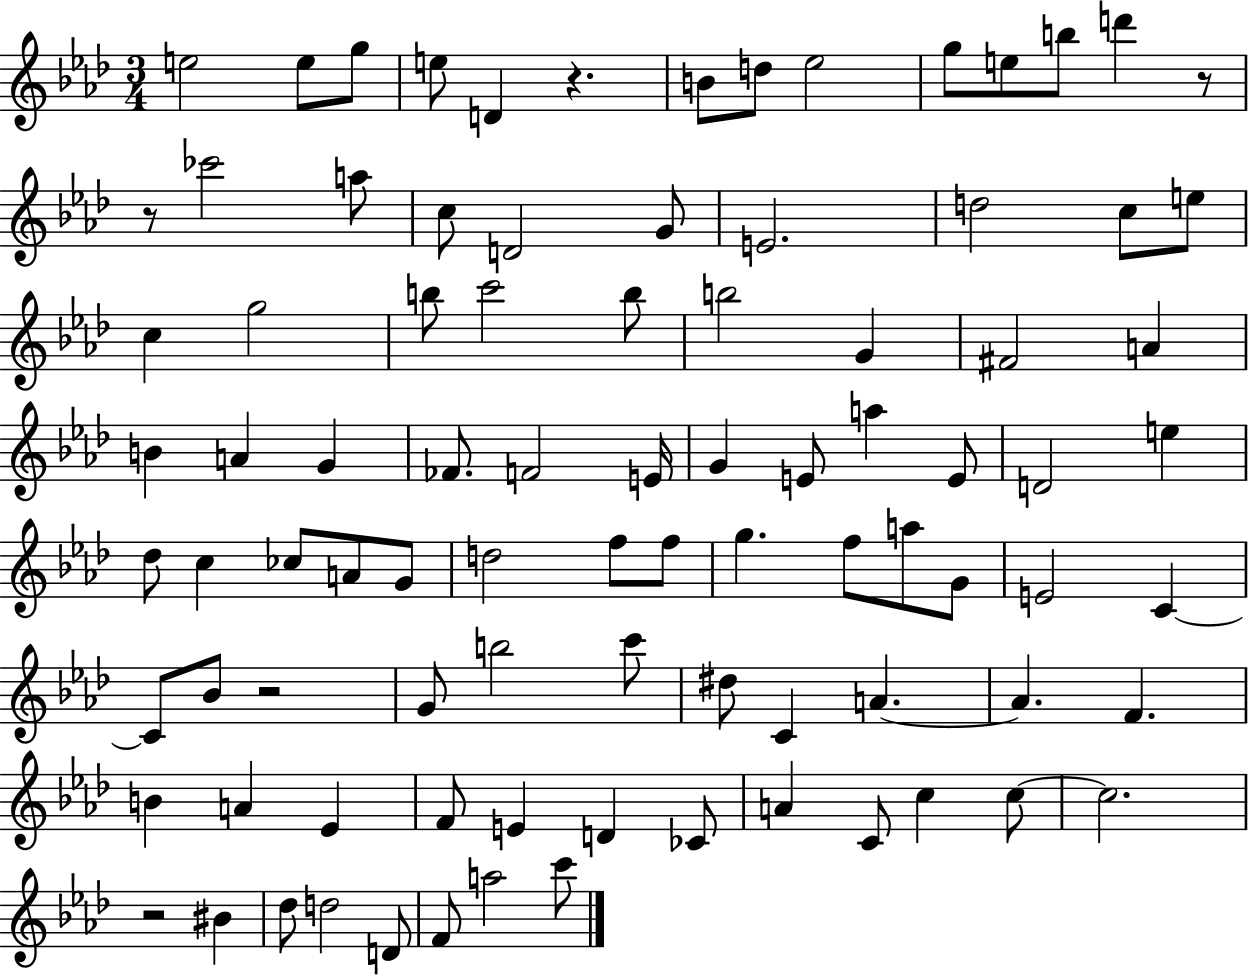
X:1
T:
M:3/4
L:1/8
K:Ab
=e4 =e g | =e =D2 z3 | =B =d e4 | g =e =b =d'2 z |
z _c'4 =a | c =D4 G | =E6 | =d4 c =e |
c2 g4 | =b c'4 =b | =b4 G2 | ^F4 =A2 |
=B2 =A2 G2 | _F3/2 =F4 =E/2 | G2 =E =a2 =E | =D4 =e2 |
d c2 _c =A G | =d4 f f | g3 f =a G | =E4 C2- |
C B z4 | G =b4 c' | ^d C2 =A3- | =A3 F3 |
=B2 =A2 E2 | F =E2 =D2 _C | =A2 C c2 c- | c6 |
z4 ^B2 | d =d4 =D | F =a4 c' |]